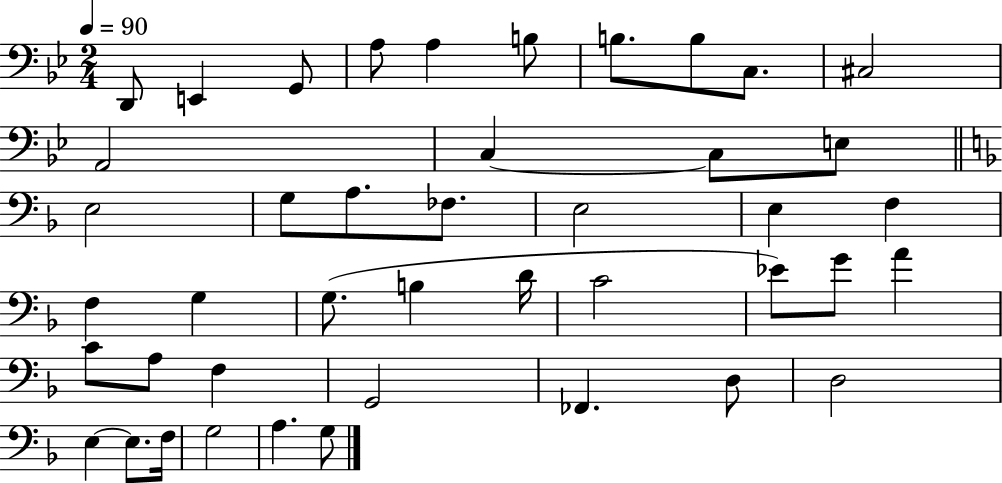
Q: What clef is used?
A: bass